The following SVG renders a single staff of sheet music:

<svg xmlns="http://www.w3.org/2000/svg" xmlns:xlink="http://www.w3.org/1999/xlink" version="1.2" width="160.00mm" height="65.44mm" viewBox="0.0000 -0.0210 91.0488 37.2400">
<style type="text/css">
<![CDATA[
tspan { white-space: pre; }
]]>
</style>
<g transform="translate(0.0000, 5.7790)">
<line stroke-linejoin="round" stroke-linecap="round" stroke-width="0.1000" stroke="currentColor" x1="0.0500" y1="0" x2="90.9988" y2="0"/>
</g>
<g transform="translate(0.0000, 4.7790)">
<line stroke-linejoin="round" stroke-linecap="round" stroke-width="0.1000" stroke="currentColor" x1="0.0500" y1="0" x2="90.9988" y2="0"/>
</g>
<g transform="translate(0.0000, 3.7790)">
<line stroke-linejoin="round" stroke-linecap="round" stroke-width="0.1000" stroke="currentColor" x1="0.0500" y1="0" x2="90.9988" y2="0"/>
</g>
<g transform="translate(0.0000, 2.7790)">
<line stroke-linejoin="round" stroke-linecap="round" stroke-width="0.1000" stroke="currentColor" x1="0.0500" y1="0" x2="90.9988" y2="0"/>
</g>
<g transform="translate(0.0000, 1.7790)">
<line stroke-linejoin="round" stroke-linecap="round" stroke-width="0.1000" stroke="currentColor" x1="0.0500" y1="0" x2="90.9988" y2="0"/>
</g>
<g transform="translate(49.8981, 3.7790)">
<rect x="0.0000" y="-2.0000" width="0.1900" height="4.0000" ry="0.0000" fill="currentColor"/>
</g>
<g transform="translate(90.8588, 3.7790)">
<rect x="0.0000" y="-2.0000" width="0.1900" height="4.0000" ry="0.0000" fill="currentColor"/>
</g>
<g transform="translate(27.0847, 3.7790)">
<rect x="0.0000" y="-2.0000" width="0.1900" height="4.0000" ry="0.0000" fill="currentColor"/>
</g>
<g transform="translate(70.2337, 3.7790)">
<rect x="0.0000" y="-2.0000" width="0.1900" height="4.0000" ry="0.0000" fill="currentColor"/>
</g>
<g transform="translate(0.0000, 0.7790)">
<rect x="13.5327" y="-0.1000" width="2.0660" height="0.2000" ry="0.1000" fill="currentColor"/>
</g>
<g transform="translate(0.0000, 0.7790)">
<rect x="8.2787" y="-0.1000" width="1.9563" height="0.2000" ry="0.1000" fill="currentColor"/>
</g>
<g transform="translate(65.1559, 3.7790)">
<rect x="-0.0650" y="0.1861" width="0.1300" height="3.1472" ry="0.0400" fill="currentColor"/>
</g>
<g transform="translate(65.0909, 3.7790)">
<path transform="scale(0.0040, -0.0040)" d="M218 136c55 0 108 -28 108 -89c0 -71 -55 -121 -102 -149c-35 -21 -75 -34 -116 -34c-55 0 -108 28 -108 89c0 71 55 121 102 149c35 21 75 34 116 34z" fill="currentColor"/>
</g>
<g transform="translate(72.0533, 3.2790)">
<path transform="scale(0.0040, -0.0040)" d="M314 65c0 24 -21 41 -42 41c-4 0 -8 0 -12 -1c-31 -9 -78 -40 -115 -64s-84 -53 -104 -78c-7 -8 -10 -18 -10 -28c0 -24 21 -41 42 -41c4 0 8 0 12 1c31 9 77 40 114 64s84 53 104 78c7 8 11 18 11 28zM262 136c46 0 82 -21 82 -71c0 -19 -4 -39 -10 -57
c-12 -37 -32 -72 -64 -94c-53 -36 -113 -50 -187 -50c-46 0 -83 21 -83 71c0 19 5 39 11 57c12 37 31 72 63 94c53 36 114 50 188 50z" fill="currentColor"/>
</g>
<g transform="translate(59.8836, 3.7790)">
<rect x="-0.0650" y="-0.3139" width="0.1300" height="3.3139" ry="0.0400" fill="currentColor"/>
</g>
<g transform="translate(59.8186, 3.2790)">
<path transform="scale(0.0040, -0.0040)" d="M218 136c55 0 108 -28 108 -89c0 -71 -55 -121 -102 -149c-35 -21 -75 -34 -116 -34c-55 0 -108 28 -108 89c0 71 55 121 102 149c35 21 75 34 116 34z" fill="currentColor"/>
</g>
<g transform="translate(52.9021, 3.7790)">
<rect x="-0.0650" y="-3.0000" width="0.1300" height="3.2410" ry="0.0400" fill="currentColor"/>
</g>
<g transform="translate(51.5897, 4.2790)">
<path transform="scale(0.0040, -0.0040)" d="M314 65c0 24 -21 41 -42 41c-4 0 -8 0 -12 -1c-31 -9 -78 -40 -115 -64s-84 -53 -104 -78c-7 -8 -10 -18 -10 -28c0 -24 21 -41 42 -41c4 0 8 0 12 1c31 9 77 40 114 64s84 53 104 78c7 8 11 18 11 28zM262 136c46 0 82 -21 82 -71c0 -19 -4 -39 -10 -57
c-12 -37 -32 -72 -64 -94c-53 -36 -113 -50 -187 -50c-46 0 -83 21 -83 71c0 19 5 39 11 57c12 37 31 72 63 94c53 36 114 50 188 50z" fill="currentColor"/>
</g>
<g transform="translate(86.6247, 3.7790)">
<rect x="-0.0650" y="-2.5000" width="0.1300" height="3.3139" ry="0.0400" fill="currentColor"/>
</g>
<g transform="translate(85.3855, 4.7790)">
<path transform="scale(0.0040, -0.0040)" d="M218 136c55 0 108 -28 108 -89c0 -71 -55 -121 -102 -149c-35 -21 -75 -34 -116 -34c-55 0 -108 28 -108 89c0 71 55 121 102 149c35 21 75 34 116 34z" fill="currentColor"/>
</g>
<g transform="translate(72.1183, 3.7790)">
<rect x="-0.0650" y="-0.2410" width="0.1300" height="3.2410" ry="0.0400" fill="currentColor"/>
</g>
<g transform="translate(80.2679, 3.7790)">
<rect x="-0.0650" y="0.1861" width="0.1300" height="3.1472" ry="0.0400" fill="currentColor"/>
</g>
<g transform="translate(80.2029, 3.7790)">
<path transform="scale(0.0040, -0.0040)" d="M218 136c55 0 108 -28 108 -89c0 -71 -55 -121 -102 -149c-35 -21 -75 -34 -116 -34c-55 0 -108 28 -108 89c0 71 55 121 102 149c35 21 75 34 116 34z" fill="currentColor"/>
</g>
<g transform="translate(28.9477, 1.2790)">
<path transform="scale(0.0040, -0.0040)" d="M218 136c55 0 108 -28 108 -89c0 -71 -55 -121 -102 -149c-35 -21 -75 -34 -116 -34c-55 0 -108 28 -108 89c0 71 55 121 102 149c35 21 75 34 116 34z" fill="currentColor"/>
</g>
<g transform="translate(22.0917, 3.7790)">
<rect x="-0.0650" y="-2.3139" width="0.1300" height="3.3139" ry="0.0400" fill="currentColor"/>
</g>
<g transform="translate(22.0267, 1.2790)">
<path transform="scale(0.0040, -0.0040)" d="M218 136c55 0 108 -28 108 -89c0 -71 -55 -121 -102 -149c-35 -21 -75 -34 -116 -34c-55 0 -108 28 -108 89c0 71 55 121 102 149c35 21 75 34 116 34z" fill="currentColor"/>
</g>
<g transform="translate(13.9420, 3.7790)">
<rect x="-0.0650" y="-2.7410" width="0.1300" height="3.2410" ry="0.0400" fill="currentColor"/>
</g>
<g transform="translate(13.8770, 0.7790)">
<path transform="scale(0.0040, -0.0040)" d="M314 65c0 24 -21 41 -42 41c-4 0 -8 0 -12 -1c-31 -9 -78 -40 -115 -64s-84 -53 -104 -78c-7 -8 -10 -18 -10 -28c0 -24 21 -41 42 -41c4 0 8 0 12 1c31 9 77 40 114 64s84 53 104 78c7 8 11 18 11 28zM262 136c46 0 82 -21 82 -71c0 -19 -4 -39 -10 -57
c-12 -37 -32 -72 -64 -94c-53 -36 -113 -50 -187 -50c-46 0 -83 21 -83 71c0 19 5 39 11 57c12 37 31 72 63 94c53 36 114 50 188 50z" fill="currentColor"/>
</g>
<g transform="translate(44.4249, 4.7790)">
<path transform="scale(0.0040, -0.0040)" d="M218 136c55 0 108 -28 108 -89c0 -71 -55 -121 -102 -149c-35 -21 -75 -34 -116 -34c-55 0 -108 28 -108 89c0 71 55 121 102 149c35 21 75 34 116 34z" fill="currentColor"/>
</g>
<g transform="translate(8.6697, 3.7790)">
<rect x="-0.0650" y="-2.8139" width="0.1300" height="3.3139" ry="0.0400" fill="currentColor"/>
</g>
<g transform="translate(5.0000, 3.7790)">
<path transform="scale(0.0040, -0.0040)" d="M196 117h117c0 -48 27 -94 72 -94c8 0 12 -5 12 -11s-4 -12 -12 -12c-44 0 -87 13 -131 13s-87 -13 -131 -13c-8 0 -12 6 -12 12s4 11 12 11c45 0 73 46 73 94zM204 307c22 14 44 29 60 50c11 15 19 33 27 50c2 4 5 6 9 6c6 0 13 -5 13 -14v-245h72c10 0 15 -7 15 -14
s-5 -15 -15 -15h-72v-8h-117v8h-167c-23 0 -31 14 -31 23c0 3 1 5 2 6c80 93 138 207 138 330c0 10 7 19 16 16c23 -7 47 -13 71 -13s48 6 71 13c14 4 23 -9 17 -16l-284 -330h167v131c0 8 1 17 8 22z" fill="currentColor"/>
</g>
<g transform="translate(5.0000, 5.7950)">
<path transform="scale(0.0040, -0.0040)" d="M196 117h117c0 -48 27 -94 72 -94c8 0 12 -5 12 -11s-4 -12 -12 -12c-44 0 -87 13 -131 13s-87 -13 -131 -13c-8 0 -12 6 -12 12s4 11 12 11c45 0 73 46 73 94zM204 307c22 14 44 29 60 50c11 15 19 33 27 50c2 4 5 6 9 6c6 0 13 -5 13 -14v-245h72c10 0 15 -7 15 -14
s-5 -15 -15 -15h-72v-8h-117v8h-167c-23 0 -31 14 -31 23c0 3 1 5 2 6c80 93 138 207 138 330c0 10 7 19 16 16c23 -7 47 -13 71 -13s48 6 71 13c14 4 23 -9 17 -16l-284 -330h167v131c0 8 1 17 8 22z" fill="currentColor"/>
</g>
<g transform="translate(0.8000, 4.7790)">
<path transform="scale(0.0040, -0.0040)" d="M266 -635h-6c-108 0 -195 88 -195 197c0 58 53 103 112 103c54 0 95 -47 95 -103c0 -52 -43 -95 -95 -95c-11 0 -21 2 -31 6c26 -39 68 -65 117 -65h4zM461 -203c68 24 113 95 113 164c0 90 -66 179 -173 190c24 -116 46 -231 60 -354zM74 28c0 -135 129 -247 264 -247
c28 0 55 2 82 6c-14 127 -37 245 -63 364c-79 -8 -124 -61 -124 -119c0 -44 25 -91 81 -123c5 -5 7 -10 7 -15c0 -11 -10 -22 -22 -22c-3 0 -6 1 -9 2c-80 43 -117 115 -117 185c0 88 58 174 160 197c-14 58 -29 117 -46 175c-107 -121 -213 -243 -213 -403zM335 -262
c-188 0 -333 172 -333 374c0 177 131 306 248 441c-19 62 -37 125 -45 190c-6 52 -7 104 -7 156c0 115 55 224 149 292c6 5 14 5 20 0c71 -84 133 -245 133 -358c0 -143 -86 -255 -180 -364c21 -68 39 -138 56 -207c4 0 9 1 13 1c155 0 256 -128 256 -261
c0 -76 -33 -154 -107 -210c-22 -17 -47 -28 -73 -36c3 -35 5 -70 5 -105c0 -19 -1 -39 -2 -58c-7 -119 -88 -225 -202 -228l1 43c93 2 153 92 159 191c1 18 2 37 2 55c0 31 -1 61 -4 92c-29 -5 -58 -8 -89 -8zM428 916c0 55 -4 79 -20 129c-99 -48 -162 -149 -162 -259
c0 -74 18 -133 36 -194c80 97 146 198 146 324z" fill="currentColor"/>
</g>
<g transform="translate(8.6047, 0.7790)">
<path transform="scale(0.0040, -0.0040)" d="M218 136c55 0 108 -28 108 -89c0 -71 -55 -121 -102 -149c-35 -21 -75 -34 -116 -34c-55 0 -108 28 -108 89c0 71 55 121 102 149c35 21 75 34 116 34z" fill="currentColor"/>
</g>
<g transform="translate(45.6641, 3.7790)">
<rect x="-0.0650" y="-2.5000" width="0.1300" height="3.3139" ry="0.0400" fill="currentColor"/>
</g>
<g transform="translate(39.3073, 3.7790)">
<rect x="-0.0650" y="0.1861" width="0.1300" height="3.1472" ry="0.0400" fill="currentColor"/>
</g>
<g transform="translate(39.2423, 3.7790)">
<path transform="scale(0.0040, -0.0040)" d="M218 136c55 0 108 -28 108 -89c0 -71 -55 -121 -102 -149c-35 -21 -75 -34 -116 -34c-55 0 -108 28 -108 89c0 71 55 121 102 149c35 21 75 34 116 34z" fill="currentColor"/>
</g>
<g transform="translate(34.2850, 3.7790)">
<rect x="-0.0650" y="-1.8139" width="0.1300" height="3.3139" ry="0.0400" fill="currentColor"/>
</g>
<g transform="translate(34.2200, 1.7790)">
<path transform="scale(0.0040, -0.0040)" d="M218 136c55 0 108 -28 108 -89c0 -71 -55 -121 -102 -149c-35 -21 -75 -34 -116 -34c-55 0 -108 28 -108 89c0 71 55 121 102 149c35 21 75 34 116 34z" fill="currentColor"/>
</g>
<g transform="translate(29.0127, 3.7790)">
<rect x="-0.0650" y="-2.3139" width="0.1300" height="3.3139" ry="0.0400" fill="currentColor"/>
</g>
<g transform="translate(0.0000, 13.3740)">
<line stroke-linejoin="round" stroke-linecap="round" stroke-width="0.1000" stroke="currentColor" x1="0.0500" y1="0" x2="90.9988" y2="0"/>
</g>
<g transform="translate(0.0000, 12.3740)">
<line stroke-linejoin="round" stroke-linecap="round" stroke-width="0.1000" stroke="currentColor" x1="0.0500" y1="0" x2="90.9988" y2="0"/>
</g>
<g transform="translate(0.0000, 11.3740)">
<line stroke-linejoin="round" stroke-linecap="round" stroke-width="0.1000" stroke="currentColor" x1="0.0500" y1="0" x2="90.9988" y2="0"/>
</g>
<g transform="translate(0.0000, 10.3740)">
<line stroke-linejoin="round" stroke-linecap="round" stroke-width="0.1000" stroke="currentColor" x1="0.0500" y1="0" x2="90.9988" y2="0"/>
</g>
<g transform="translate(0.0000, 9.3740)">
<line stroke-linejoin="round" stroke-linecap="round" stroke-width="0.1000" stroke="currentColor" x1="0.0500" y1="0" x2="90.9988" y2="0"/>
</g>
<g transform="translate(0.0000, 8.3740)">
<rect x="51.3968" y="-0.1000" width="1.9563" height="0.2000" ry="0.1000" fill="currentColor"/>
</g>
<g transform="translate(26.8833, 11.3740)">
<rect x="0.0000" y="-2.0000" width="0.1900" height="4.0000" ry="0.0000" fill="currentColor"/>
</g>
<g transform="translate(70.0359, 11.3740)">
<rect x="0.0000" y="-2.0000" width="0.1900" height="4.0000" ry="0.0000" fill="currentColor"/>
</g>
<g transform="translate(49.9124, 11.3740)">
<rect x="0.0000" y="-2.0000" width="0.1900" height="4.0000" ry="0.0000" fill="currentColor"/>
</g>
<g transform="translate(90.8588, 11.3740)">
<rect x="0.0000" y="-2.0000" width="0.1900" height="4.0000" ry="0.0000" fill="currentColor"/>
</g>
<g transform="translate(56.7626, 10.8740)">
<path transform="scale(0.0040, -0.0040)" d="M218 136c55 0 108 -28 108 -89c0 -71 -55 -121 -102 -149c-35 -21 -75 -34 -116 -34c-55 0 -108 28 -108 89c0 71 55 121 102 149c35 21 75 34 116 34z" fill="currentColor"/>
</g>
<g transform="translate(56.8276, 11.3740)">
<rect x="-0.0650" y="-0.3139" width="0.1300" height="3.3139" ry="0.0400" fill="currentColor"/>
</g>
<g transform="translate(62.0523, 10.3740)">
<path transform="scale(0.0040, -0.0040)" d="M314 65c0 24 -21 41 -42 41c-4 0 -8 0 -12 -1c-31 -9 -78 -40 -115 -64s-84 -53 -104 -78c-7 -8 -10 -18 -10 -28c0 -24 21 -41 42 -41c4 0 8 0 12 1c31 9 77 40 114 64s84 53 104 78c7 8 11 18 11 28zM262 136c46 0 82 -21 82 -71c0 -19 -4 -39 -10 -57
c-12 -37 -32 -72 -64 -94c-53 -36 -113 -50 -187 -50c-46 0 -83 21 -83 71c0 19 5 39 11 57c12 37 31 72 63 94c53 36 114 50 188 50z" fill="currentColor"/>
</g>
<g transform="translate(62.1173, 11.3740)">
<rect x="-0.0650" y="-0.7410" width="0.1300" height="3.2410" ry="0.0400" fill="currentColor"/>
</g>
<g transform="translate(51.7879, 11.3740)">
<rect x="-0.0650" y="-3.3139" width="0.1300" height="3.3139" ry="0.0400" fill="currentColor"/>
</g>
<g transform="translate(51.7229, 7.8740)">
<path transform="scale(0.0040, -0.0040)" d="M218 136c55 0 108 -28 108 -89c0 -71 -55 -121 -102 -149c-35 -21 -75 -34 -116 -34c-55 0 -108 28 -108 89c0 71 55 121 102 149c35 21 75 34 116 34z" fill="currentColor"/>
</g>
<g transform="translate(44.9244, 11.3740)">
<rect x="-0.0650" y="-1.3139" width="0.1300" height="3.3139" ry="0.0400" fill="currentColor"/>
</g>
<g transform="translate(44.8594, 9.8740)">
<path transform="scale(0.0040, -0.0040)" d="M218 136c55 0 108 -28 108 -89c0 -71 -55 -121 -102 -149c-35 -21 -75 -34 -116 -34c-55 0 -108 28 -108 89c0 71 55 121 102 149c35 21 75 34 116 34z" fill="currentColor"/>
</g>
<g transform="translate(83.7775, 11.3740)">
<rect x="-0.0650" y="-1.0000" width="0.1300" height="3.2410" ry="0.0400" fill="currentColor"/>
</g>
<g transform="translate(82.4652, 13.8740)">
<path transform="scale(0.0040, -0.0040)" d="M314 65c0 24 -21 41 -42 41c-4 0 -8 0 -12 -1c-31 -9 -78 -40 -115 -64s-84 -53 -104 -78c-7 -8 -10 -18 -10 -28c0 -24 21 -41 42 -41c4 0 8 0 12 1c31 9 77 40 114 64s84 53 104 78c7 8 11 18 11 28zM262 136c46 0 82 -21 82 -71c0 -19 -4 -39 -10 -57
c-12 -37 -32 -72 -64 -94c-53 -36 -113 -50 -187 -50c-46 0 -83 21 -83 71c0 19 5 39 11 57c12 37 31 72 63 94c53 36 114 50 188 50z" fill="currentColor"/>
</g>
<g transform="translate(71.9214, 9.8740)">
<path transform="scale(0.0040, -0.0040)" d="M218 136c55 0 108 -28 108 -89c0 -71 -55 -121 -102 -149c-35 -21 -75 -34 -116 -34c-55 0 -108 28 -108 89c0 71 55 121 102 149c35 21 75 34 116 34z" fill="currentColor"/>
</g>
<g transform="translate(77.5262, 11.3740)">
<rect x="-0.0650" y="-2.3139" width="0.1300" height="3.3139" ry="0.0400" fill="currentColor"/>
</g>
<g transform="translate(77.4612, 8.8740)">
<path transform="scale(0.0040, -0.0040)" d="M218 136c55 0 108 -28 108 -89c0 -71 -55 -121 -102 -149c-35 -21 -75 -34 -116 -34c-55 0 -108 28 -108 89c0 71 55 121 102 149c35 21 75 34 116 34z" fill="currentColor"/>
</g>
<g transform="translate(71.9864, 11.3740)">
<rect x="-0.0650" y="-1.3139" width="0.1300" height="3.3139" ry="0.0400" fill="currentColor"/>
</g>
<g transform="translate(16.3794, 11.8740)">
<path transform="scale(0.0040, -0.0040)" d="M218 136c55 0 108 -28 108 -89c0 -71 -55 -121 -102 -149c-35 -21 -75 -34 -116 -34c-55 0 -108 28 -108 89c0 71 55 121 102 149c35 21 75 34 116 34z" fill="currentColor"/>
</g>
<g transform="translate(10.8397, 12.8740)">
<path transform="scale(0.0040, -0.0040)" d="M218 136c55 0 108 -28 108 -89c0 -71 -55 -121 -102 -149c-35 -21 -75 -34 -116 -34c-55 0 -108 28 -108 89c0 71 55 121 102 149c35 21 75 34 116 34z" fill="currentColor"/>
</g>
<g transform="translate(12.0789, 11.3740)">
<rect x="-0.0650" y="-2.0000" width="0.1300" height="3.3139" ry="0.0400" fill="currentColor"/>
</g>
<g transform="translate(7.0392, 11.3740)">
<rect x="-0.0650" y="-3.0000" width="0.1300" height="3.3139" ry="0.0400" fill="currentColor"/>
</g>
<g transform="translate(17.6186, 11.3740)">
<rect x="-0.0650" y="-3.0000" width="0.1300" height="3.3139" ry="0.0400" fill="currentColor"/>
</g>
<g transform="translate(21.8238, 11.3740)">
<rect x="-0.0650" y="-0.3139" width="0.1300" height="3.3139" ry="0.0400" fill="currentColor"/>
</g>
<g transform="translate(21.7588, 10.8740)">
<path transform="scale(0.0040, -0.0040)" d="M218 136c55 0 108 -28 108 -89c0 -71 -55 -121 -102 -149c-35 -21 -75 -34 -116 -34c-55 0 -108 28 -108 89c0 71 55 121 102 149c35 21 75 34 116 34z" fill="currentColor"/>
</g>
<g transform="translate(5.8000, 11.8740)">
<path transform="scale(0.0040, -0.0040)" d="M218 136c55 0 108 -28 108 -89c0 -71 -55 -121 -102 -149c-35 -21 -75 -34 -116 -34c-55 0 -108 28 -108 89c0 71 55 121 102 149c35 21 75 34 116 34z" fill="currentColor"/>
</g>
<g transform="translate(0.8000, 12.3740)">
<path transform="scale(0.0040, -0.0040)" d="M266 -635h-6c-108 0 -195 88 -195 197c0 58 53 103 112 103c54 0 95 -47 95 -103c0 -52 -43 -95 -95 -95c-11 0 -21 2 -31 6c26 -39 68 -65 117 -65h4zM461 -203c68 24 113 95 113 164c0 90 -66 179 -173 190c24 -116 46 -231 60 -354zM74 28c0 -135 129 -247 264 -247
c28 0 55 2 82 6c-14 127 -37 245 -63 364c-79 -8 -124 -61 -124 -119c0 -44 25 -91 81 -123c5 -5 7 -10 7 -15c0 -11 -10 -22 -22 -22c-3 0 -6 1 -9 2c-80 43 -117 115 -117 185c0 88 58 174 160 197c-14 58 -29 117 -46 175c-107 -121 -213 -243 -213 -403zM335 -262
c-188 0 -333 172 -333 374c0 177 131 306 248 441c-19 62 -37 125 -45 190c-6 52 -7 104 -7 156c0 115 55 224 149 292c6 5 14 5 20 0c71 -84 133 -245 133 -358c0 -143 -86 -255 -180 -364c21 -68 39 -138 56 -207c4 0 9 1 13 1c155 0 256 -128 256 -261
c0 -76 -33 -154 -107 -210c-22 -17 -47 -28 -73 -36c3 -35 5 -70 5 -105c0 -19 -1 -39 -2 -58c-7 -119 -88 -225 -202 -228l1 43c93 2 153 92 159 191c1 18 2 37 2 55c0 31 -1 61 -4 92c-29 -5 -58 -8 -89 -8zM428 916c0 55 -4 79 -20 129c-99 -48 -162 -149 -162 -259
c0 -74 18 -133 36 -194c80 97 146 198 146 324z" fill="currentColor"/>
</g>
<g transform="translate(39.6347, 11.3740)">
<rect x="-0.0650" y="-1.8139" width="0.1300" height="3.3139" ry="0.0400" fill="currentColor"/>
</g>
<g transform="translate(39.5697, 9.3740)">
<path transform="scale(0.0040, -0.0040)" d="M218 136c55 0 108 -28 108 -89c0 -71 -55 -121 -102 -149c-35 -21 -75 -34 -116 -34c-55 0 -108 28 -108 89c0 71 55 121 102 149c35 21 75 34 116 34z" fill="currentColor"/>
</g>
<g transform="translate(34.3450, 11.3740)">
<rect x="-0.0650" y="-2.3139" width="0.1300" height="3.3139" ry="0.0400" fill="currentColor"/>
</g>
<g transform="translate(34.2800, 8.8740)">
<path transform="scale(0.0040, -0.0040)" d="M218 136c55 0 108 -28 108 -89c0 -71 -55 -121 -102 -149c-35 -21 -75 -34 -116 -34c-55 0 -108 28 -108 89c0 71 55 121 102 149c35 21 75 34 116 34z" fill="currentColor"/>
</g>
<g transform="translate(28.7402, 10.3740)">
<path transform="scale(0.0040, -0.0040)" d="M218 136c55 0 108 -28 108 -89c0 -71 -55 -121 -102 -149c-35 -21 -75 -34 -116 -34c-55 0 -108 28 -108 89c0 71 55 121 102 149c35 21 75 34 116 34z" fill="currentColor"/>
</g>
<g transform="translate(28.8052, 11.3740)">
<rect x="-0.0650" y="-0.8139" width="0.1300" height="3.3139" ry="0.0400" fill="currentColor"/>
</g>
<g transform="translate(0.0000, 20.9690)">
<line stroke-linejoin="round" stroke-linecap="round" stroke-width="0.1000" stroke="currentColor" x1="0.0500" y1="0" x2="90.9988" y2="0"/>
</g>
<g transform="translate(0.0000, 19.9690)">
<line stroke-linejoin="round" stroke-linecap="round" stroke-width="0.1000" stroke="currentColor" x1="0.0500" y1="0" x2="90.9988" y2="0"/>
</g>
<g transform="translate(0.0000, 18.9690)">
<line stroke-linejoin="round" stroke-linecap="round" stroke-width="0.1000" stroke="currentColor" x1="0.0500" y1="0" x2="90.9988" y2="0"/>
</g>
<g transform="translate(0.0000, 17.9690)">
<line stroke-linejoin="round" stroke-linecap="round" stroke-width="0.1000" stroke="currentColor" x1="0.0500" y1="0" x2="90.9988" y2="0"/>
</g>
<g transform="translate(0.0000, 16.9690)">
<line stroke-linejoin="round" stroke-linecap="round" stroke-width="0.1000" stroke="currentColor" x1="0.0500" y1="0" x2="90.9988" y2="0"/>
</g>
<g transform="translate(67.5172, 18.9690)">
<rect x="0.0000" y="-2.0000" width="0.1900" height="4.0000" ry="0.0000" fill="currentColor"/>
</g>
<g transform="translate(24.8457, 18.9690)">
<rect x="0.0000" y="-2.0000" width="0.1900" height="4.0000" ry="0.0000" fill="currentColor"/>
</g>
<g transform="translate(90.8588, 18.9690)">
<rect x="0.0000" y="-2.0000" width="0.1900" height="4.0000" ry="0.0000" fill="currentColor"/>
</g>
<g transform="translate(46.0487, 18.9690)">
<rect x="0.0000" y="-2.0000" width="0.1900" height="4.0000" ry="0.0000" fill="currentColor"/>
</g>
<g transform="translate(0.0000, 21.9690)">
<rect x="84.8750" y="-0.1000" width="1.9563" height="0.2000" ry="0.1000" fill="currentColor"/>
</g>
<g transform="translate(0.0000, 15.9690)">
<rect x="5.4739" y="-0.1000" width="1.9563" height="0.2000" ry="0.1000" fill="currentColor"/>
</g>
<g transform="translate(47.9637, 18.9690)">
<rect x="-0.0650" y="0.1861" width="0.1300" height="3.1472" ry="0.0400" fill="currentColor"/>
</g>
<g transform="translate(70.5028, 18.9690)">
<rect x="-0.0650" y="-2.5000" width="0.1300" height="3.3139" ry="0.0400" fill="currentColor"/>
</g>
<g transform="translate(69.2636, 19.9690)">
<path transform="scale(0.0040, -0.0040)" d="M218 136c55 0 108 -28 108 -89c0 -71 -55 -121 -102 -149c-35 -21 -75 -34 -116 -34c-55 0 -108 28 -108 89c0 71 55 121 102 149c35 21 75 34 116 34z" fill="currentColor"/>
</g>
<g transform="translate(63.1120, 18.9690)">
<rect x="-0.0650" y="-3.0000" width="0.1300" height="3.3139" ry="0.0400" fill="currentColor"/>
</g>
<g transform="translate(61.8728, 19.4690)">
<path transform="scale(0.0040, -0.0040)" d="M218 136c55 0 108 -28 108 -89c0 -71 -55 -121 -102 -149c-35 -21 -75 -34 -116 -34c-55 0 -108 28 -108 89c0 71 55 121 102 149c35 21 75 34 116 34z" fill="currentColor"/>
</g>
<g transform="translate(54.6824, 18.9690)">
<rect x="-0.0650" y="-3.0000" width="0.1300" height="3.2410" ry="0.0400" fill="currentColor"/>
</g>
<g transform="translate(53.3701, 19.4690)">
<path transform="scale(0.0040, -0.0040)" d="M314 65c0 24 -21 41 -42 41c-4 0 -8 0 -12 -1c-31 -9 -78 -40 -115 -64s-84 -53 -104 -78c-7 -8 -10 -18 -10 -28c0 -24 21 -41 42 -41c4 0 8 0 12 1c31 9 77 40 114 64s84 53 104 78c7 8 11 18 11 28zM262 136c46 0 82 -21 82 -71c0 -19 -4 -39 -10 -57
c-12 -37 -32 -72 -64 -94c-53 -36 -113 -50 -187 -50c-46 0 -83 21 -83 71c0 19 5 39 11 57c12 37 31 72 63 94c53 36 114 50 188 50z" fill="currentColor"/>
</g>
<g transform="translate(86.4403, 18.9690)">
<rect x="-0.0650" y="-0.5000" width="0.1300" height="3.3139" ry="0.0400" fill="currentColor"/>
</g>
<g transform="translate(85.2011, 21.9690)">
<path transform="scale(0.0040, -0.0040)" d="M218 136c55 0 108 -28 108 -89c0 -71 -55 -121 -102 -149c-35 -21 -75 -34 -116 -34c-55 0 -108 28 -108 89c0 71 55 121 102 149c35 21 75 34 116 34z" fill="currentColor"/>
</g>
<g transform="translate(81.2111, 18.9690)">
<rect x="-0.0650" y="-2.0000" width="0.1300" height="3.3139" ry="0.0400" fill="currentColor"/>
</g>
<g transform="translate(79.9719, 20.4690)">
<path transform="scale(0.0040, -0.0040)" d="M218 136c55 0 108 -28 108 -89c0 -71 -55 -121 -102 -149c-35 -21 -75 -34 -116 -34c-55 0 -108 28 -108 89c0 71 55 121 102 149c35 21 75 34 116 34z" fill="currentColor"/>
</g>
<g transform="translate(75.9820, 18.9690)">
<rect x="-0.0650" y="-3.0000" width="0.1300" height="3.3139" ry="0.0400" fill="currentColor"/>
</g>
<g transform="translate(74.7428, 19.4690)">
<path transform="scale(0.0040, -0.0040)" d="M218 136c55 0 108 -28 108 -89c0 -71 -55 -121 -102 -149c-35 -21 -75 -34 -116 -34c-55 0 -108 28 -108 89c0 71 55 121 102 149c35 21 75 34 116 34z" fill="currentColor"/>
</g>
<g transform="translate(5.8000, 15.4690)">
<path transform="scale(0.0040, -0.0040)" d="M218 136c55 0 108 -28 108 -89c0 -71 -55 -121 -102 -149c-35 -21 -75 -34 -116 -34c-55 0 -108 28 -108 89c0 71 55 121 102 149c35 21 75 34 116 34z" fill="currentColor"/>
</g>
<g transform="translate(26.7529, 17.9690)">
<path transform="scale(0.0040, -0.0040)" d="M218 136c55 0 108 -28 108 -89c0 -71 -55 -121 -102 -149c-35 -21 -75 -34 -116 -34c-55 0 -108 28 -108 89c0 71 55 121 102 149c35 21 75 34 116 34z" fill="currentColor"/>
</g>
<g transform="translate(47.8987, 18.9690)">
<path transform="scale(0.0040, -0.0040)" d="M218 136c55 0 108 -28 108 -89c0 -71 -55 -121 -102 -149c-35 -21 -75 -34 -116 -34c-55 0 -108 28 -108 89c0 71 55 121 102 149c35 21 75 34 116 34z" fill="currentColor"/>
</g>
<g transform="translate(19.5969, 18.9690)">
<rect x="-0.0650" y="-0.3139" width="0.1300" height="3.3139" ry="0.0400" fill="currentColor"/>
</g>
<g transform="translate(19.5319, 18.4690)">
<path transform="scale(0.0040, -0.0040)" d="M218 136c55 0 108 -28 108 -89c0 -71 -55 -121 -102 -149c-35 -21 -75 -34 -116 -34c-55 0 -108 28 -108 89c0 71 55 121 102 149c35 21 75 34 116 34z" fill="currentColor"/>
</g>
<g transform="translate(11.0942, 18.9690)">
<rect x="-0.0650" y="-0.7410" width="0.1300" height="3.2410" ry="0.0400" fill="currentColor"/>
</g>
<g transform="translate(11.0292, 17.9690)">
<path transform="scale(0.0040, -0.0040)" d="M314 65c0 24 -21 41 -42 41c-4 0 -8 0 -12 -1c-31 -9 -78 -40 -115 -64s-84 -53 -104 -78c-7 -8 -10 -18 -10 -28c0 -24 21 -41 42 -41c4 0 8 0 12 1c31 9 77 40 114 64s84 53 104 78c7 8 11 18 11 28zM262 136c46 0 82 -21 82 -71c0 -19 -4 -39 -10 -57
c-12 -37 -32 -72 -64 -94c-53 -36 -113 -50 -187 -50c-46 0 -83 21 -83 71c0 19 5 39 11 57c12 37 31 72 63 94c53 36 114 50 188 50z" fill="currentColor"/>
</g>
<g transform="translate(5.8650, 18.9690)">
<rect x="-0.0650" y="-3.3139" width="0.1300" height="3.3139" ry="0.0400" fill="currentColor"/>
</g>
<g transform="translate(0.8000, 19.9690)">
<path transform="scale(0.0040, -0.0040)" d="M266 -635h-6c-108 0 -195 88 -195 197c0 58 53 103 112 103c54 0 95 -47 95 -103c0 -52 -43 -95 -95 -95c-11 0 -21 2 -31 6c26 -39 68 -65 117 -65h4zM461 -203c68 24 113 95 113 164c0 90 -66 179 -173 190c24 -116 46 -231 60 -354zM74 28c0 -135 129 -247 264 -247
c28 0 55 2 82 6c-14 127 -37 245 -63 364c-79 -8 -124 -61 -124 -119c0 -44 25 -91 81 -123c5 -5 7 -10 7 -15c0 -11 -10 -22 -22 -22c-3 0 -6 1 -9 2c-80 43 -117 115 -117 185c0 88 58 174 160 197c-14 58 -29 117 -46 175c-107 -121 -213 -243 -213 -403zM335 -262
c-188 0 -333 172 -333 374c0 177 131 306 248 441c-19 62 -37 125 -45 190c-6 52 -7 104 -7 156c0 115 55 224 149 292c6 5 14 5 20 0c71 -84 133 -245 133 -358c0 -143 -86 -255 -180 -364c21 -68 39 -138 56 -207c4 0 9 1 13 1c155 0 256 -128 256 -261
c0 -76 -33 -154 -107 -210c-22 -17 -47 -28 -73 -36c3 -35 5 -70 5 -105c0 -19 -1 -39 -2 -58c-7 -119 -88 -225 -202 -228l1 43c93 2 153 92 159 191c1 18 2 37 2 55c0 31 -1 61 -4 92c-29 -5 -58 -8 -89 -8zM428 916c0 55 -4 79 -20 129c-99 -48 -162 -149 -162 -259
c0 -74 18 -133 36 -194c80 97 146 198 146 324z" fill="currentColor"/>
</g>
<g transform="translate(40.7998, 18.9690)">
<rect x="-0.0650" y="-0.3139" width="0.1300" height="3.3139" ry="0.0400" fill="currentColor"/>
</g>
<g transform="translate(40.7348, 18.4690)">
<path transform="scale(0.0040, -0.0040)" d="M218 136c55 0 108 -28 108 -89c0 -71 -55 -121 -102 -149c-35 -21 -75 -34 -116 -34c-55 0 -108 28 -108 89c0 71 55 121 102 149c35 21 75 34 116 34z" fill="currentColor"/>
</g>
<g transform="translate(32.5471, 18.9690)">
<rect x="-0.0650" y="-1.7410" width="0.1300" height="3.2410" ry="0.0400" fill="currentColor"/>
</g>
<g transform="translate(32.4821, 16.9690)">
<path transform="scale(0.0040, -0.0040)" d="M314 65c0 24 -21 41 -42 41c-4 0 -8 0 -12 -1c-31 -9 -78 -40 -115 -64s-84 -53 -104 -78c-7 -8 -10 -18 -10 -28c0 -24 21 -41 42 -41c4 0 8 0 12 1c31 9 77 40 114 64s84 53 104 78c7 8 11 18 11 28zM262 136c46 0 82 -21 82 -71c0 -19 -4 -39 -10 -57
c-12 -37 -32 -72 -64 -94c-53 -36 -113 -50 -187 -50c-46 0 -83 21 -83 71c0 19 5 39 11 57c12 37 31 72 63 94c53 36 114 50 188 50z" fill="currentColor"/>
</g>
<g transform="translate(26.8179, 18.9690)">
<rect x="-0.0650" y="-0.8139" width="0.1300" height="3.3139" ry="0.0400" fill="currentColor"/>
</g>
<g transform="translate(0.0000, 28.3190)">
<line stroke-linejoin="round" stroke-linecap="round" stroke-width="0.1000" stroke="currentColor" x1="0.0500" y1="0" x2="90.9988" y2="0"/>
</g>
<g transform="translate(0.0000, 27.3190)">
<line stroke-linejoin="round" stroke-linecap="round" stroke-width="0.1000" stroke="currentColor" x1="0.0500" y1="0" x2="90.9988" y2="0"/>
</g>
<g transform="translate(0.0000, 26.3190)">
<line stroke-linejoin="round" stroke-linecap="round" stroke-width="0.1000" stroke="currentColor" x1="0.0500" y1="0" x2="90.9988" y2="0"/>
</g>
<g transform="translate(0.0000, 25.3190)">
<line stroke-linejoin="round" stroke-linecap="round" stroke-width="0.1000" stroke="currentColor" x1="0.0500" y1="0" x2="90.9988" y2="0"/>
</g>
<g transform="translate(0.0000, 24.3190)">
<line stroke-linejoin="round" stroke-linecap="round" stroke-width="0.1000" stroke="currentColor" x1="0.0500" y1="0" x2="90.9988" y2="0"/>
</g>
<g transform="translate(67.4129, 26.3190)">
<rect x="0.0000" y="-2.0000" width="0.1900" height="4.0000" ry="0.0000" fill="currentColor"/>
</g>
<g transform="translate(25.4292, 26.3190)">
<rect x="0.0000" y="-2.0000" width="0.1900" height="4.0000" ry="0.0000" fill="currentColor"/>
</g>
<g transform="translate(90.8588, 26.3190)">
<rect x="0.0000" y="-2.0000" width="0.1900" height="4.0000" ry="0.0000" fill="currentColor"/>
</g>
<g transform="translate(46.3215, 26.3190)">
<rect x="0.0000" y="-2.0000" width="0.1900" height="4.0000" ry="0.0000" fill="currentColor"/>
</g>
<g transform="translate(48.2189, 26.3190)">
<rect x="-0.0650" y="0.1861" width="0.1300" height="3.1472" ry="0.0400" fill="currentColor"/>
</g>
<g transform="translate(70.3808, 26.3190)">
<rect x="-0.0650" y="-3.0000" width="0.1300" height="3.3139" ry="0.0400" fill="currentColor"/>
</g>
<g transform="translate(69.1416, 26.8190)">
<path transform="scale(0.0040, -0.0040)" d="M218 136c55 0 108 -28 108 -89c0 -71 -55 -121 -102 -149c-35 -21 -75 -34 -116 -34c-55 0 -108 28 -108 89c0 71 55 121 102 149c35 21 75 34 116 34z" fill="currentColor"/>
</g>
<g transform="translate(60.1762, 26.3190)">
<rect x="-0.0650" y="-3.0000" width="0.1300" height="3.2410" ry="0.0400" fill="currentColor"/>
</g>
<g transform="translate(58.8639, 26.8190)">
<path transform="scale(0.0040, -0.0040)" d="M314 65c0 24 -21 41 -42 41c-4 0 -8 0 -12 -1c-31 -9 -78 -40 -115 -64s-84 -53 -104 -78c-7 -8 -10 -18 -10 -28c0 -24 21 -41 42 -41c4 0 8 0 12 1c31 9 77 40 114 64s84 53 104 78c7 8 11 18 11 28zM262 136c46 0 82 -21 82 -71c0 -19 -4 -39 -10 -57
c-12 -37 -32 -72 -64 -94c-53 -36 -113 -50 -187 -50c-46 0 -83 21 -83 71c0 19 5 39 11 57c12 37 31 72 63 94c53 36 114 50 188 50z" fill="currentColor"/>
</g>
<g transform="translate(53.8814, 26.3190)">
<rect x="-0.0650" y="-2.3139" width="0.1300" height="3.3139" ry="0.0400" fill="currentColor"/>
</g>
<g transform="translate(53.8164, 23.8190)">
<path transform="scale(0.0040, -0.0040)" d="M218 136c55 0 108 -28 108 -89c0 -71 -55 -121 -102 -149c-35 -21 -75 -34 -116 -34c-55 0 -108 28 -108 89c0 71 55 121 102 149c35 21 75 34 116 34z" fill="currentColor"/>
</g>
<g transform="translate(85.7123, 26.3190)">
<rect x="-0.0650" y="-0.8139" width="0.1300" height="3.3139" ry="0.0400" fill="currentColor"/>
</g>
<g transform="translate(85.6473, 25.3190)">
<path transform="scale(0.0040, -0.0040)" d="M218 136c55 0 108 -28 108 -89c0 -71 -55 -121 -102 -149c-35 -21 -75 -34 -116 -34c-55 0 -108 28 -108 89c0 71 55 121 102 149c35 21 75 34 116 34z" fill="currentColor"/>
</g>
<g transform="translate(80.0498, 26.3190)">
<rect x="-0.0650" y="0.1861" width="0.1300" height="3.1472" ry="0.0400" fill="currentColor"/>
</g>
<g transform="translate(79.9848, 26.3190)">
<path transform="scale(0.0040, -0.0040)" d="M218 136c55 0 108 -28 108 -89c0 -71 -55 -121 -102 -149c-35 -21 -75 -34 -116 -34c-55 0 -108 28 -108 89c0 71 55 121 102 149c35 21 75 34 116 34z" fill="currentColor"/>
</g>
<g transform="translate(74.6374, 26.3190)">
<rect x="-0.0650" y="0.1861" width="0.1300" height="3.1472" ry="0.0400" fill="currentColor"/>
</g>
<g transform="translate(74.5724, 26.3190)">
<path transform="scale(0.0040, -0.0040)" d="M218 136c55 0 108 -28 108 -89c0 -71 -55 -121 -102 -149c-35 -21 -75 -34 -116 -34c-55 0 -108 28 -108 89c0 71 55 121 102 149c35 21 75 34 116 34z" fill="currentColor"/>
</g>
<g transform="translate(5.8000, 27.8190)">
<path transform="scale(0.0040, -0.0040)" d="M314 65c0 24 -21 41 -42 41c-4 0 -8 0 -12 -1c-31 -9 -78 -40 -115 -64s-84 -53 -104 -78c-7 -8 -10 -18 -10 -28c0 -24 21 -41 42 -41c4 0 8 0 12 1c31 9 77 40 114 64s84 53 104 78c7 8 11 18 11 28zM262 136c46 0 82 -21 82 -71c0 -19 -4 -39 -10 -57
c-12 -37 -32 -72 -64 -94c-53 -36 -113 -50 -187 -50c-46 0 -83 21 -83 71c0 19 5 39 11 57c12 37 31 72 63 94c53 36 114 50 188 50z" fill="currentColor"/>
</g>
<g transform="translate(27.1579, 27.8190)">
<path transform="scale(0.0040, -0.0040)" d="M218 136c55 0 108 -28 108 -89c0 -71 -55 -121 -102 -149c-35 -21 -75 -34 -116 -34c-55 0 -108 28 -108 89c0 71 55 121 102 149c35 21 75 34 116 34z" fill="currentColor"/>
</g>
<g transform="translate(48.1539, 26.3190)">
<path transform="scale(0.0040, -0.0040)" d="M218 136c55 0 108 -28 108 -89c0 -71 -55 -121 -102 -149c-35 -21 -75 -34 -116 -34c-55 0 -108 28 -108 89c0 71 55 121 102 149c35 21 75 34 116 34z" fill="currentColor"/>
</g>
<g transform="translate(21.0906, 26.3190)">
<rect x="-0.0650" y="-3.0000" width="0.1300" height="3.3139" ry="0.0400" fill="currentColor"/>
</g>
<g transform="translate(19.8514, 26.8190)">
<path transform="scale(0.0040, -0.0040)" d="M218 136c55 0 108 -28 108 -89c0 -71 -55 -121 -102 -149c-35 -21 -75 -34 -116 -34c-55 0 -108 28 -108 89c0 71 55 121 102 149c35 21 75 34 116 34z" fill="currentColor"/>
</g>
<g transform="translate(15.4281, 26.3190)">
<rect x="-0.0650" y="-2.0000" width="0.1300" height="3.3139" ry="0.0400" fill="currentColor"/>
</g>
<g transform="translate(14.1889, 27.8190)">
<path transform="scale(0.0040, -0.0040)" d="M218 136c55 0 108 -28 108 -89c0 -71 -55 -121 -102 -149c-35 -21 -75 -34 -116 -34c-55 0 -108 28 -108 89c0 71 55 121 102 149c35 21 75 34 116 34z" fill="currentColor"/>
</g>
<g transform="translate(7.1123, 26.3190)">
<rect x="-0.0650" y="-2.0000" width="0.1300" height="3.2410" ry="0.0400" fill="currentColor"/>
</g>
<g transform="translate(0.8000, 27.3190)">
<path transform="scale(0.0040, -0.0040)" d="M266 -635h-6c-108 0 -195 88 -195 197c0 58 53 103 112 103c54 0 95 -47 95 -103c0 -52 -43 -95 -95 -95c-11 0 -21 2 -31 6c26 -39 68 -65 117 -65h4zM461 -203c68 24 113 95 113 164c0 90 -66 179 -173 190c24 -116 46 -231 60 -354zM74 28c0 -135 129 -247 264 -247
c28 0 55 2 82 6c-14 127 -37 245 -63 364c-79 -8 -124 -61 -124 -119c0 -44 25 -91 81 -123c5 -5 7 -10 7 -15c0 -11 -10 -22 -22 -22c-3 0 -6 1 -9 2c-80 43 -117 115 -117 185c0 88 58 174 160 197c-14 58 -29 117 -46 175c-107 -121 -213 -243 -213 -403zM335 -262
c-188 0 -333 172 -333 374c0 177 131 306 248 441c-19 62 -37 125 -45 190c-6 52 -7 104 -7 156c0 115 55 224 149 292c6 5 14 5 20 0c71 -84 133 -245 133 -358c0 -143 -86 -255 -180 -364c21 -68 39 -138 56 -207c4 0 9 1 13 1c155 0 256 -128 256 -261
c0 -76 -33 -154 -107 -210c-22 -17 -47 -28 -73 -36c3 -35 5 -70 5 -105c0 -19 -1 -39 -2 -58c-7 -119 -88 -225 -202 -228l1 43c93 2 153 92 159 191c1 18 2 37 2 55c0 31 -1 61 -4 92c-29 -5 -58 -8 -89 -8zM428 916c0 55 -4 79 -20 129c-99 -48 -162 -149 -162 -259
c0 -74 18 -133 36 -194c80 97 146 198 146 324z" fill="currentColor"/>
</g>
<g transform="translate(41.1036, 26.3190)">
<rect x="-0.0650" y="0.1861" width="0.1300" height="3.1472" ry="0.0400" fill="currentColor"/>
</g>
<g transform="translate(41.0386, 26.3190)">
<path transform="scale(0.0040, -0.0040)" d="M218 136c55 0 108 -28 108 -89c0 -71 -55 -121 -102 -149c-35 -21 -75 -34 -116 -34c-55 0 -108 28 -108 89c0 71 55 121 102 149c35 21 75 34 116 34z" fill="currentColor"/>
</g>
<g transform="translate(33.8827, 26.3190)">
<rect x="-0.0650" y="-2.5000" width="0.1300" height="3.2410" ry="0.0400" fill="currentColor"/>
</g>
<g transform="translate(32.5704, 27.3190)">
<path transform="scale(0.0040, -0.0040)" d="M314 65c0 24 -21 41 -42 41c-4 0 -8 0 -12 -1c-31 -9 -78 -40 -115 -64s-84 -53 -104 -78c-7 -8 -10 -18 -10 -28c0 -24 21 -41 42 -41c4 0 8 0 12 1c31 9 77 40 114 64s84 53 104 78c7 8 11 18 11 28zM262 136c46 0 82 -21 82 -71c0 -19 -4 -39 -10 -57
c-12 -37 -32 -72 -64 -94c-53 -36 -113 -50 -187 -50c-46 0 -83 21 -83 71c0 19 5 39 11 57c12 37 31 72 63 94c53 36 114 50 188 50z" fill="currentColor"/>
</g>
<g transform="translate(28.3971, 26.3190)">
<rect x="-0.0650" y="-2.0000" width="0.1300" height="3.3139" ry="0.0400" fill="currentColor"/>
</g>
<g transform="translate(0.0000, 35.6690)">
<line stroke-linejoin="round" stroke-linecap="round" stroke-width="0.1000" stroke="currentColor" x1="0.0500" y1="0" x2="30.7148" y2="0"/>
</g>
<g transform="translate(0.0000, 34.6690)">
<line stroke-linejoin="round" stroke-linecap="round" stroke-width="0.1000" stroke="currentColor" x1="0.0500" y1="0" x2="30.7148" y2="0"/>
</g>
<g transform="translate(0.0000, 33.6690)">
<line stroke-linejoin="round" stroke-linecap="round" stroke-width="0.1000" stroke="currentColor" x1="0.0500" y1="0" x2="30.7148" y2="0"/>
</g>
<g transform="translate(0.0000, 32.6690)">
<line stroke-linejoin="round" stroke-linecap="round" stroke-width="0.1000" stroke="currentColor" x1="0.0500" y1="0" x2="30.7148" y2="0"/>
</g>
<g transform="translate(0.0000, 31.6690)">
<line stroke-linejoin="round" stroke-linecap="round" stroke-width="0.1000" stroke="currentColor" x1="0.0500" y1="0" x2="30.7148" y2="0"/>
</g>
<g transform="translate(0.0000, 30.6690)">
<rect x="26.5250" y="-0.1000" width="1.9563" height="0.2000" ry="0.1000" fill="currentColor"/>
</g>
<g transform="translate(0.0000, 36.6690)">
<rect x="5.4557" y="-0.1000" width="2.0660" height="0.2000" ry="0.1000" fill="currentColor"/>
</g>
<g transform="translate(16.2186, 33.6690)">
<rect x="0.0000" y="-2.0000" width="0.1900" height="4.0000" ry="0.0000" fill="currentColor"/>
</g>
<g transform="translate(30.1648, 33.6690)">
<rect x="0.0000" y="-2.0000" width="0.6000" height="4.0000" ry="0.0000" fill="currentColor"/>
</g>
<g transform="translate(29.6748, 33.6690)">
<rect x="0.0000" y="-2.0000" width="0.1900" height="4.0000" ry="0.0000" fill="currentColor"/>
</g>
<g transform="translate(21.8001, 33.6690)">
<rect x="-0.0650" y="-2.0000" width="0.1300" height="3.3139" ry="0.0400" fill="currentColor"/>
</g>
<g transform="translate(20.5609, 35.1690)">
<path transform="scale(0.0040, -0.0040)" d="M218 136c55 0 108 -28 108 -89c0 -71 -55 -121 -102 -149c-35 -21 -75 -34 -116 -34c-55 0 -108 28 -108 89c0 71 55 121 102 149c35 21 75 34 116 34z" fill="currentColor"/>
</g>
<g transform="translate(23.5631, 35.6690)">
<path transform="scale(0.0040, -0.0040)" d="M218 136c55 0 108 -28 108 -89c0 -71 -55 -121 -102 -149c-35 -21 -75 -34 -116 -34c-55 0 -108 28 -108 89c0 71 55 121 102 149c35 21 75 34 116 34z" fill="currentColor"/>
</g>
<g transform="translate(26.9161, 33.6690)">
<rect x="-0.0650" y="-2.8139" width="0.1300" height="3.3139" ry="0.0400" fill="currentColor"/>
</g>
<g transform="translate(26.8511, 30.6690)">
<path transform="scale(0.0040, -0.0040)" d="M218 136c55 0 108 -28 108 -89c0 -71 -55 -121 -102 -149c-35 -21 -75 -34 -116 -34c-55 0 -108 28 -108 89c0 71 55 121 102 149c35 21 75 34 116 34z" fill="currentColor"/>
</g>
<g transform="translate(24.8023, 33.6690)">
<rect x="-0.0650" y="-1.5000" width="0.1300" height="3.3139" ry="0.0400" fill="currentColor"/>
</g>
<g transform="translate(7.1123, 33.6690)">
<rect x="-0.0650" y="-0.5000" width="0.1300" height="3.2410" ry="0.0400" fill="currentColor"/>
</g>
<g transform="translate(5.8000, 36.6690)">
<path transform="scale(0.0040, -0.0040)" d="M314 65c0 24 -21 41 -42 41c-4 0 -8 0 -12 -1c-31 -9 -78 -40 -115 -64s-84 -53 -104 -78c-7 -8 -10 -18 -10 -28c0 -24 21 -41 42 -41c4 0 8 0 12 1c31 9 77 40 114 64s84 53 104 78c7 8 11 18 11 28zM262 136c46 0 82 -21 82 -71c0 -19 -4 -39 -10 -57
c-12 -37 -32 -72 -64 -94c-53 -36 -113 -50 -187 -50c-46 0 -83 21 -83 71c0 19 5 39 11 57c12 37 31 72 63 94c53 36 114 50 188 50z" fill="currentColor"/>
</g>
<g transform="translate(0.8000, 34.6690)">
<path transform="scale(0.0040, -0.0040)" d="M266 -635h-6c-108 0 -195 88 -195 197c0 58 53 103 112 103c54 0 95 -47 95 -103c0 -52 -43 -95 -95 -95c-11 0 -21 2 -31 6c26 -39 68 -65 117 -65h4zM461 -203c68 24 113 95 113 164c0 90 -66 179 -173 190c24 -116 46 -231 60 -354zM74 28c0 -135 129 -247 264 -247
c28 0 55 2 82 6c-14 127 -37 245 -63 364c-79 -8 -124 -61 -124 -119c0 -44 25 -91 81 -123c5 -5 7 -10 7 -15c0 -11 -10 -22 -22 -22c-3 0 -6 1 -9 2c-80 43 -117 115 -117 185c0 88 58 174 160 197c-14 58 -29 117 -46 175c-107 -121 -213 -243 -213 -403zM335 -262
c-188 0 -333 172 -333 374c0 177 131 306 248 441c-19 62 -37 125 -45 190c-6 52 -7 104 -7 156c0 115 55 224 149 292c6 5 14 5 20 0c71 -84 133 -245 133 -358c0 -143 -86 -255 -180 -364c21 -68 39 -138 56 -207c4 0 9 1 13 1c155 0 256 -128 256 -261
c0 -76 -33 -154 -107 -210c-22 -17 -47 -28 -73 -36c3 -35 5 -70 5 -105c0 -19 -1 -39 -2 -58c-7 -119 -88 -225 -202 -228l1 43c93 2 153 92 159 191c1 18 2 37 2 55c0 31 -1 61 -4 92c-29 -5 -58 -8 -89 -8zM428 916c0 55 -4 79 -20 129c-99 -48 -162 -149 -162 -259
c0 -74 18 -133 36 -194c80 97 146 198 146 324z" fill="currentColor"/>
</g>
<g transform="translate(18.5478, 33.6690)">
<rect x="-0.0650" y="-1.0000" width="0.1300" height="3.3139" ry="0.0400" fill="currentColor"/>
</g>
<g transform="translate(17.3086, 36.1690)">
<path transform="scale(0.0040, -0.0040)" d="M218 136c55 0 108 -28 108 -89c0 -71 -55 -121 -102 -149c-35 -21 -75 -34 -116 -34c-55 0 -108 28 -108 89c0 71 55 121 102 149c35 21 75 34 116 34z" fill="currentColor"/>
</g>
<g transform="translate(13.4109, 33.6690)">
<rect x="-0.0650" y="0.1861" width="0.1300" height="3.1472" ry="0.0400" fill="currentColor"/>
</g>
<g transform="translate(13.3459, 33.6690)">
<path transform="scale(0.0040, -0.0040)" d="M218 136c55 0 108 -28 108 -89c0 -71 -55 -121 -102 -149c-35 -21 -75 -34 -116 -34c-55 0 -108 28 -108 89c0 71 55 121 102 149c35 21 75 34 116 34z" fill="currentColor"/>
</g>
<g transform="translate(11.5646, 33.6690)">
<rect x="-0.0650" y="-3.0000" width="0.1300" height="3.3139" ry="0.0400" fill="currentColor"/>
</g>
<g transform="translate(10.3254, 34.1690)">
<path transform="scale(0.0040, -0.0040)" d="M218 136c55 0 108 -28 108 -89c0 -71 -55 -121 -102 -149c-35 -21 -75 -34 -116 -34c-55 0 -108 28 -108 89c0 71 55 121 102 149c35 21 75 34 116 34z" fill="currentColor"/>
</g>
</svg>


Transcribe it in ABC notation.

X:1
T:
M:4/4
L:1/8
K:C
a2 a4 g2 | g2 f2 B2 G2 | A4 c2 B2 | c4 B2 G2 |
A2 F2 A2 c2 | d2 g2 f2 e2 | b2 c2 d4 | e2 g2 D4 |
b2 d4 c2 | d2 f4 c2 | B2 A4 A2 | G2 A2 F2 C2 |
F4 F2 A2 | F2 G4 B2 | B2 g2 A4 | A2 B2 B2 d2 |
C4 A2 B2 | D2 F2 E2 a2 |]